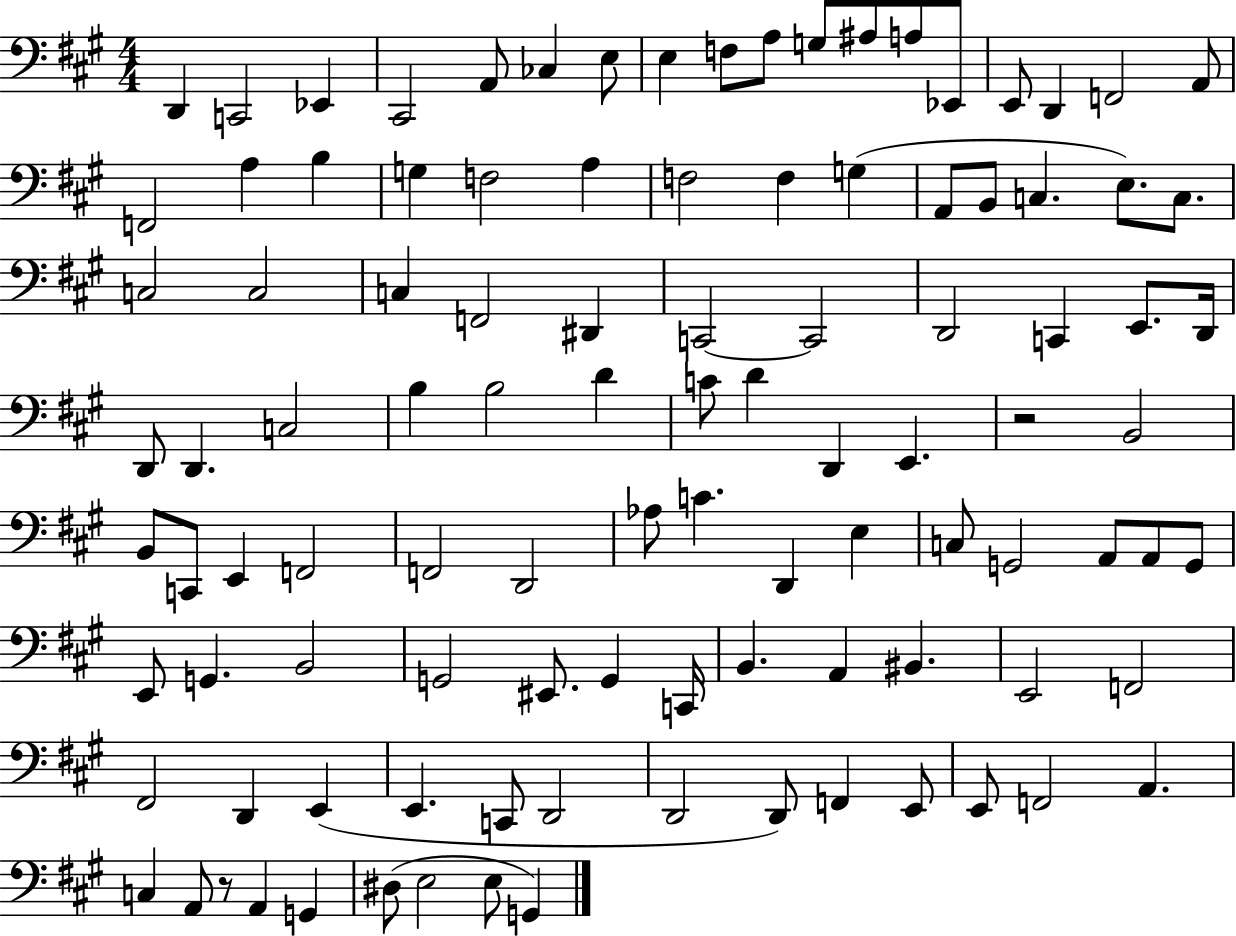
D2/q C2/h Eb2/q C#2/h A2/e Cb3/q E3/e E3/q F3/e A3/e G3/e A#3/e A3/e Eb2/e E2/e D2/q F2/h A2/e F2/h A3/q B3/q G3/q F3/h A3/q F3/h F3/q G3/q A2/e B2/e C3/q. E3/e. C3/e. C3/h C3/h C3/q F2/h D#2/q C2/h C2/h D2/h C2/q E2/e. D2/s D2/e D2/q. C3/h B3/q B3/h D4/q C4/e D4/q D2/q E2/q. R/h B2/h B2/e C2/e E2/q F2/h F2/h D2/h Ab3/e C4/q. D2/q E3/q C3/e G2/h A2/e A2/e G2/e E2/e G2/q. B2/h G2/h E#2/e. G2/q C2/s B2/q. A2/q B#2/q. E2/h F2/h F#2/h D2/q E2/q E2/q. C2/e D2/h D2/h D2/e F2/q E2/e E2/e F2/h A2/q. C3/q A2/e R/e A2/q G2/q D#3/e E3/h E3/e G2/q